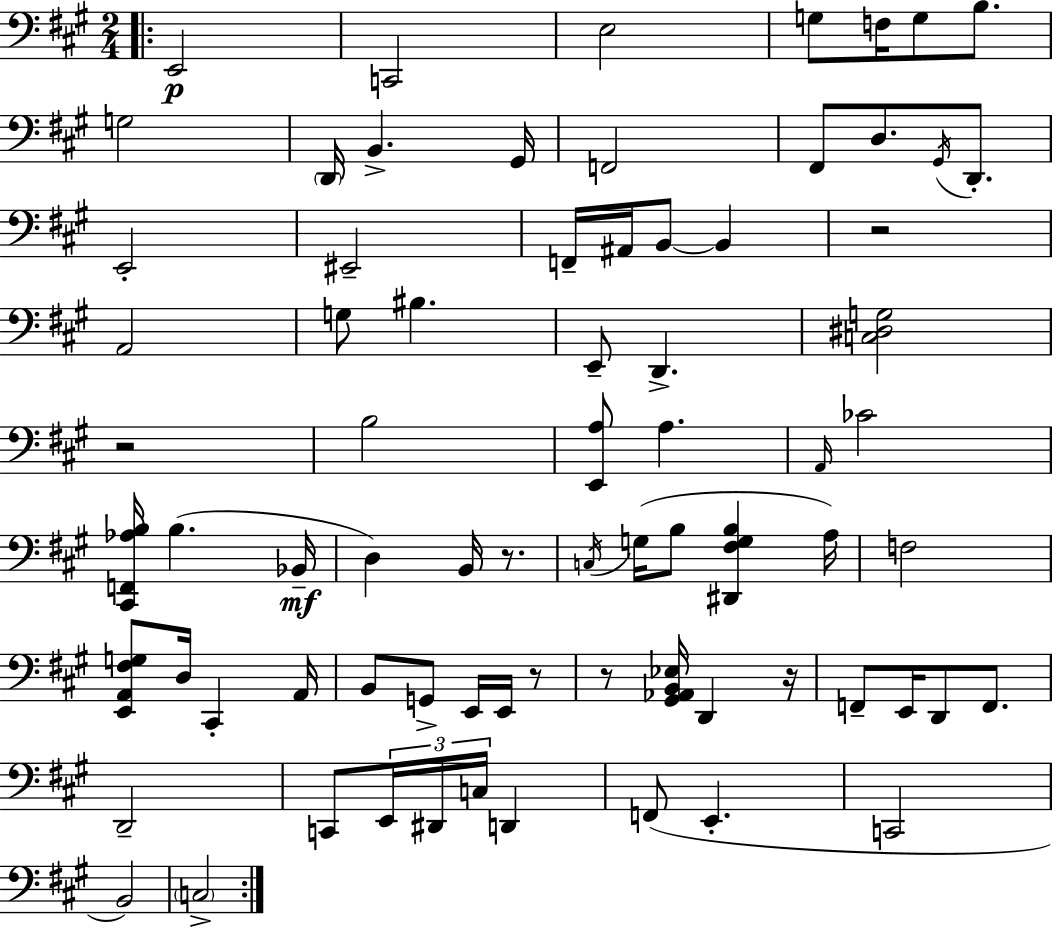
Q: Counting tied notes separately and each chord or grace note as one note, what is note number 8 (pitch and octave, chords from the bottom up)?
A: G3